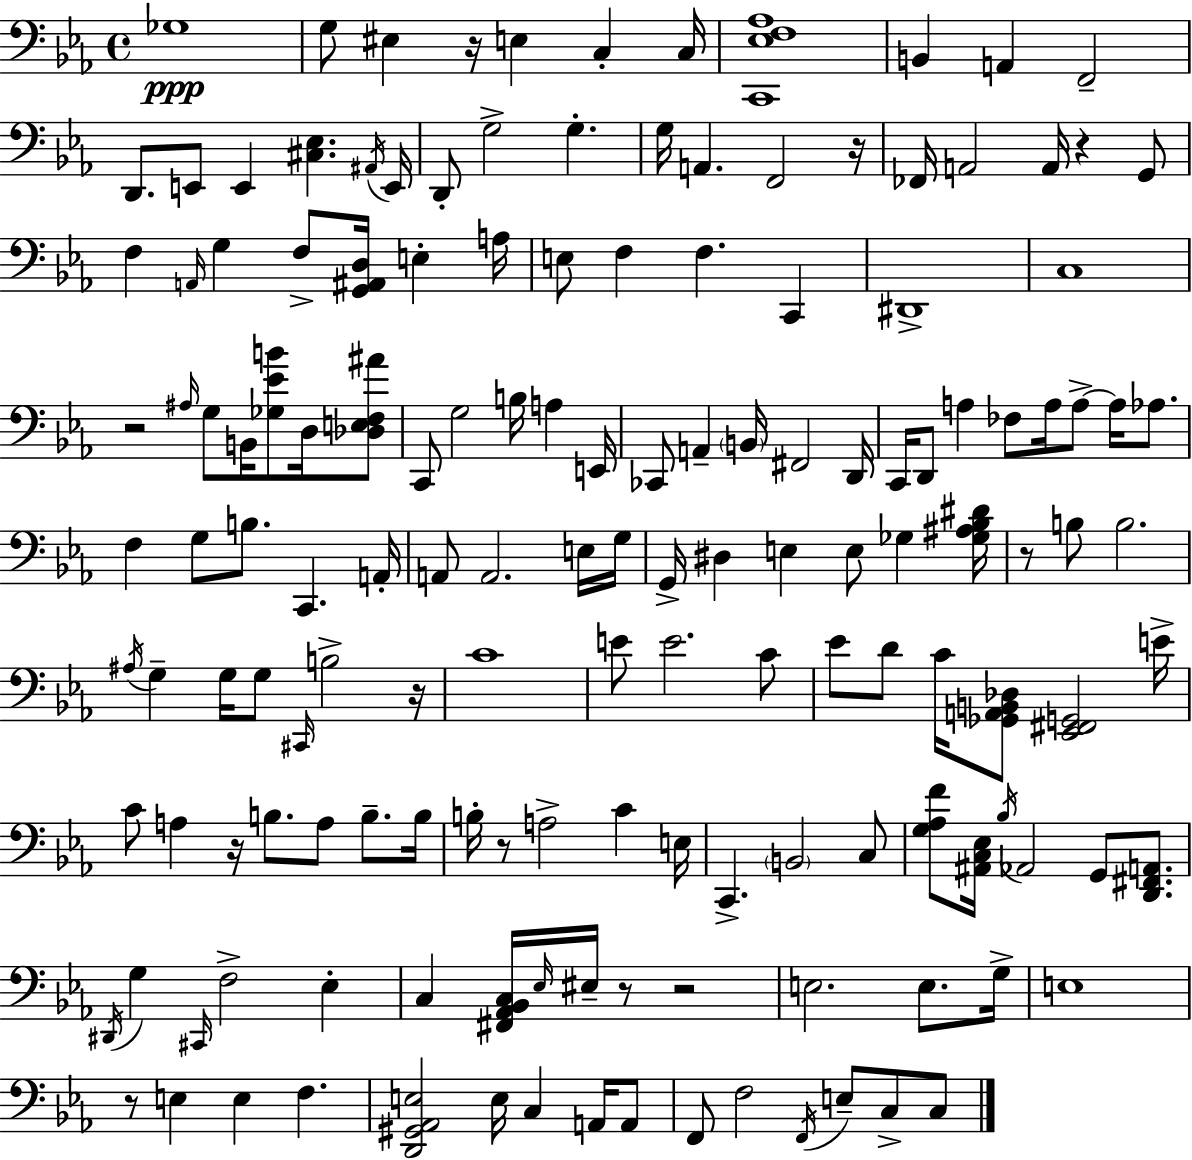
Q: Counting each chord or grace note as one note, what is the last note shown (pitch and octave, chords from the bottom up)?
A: C3